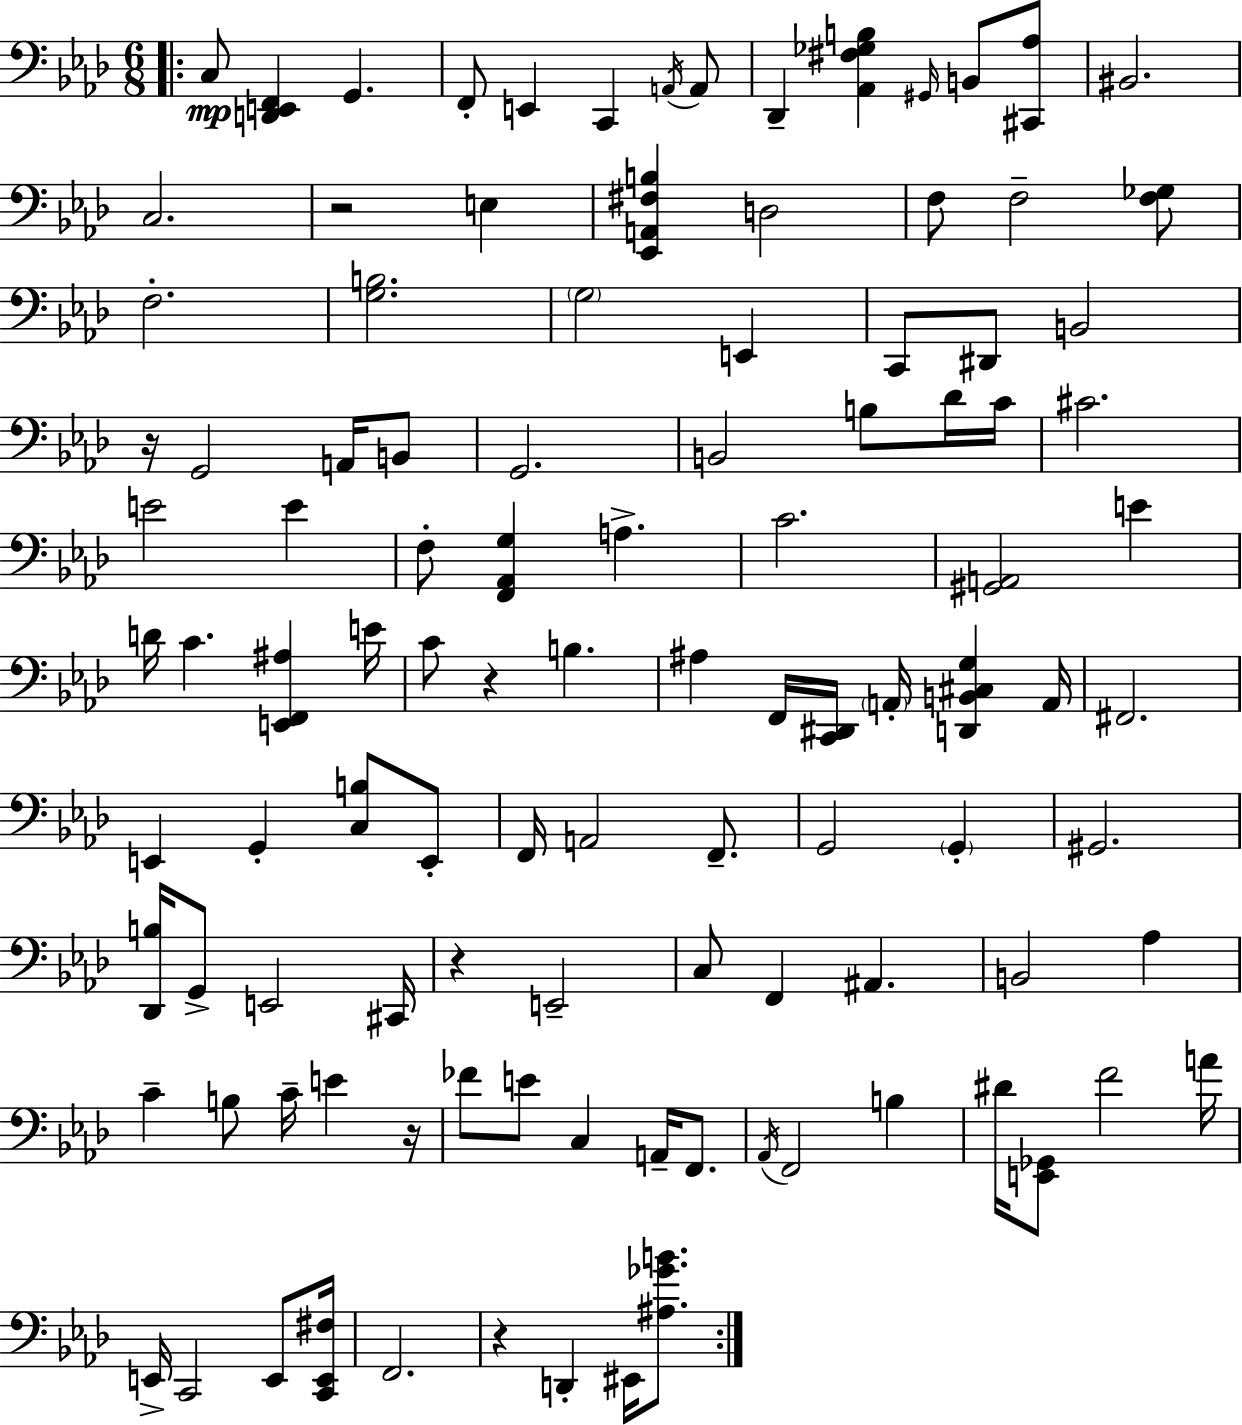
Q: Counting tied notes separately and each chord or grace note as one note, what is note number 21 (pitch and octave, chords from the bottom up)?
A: [F3,Gb3]